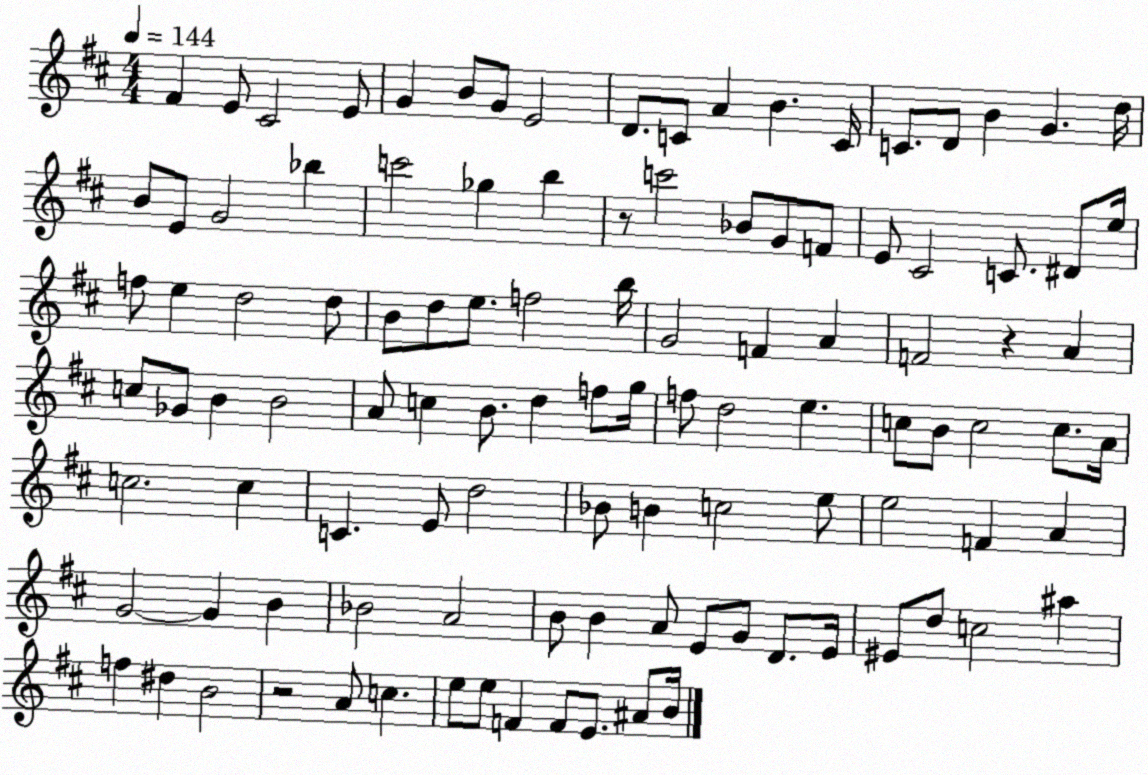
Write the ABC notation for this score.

X:1
T:
M:4/4
L:1/8
Q:1/4=144
K:D
F2 E C4 E | G2 B G E4 | D3/2 =C A2 B3 =C/2 | =C3/2 D B2 G3 d/2 |
B E G4 _b2 | =c'4 _g2 b2 | z =c'4 _B G =F | E C4 =C3/2 ^D e/2 |
=f e2 d4 d | B d e3/2 =f4 b/2 | G4 =F2 A2 | =F4 z2 A2 |
=c _G B2 B4 | A =c2 B3/2 d2 =f g/2 | =f d4 e3 | =c B =c4 =c3/2 A/2 |
=c6 =c2 | =C3 E d4 | _B =B2 =c4 e | e4 =F2 A2 |
G4- G2 B2 | _B4 A4 | B B2 A E G D3/2 E/2 | ^E d =c4 ^a2 |
=f2 ^d2 B4 | z4 A =c3 | e e =F2 =F E3/2 ^A B/2 |]